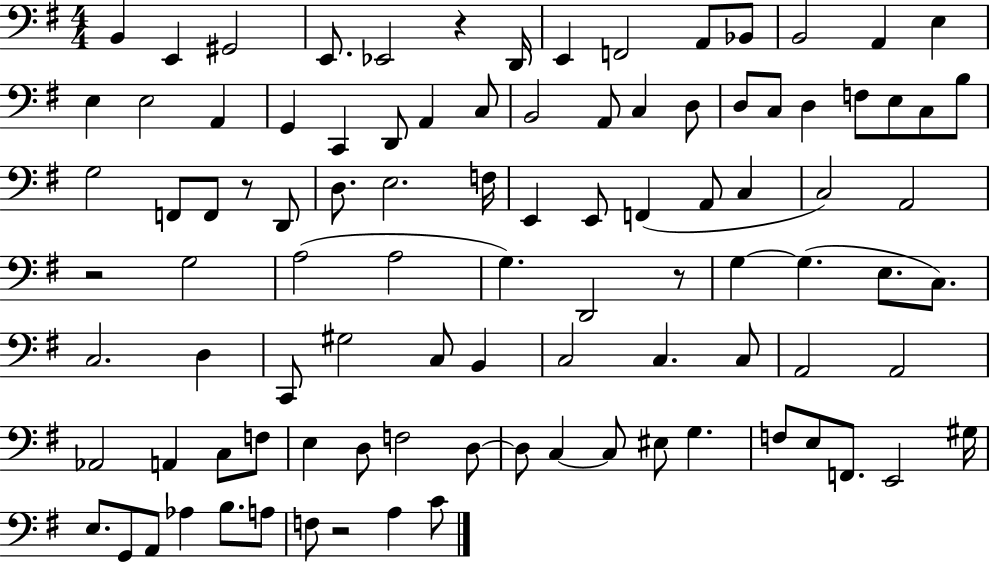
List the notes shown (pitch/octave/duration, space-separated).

B2/q E2/q G#2/h E2/e. Eb2/h R/q D2/s E2/q F2/h A2/e Bb2/e B2/h A2/q E3/q E3/q E3/h A2/q G2/q C2/q D2/e A2/q C3/e B2/h A2/e C3/q D3/e D3/e C3/e D3/q F3/e E3/e C3/e B3/e G3/h F2/e F2/e R/e D2/e D3/e. E3/h. F3/s E2/q E2/e F2/q A2/e C3/q C3/h A2/h R/h G3/h A3/h A3/h G3/q. D2/h R/e G3/q G3/q. E3/e. C3/e. C3/h. D3/q C2/e G#3/h C3/e B2/q C3/h C3/q. C3/e A2/h A2/h Ab2/h A2/q C3/e F3/e E3/q D3/e F3/h D3/e D3/e C3/q C3/e E#3/e G3/q. F3/e E3/e F2/e. E2/h G#3/s E3/e. G2/e A2/e Ab3/q B3/e. A3/e F3/e R/h A3/q C4/e